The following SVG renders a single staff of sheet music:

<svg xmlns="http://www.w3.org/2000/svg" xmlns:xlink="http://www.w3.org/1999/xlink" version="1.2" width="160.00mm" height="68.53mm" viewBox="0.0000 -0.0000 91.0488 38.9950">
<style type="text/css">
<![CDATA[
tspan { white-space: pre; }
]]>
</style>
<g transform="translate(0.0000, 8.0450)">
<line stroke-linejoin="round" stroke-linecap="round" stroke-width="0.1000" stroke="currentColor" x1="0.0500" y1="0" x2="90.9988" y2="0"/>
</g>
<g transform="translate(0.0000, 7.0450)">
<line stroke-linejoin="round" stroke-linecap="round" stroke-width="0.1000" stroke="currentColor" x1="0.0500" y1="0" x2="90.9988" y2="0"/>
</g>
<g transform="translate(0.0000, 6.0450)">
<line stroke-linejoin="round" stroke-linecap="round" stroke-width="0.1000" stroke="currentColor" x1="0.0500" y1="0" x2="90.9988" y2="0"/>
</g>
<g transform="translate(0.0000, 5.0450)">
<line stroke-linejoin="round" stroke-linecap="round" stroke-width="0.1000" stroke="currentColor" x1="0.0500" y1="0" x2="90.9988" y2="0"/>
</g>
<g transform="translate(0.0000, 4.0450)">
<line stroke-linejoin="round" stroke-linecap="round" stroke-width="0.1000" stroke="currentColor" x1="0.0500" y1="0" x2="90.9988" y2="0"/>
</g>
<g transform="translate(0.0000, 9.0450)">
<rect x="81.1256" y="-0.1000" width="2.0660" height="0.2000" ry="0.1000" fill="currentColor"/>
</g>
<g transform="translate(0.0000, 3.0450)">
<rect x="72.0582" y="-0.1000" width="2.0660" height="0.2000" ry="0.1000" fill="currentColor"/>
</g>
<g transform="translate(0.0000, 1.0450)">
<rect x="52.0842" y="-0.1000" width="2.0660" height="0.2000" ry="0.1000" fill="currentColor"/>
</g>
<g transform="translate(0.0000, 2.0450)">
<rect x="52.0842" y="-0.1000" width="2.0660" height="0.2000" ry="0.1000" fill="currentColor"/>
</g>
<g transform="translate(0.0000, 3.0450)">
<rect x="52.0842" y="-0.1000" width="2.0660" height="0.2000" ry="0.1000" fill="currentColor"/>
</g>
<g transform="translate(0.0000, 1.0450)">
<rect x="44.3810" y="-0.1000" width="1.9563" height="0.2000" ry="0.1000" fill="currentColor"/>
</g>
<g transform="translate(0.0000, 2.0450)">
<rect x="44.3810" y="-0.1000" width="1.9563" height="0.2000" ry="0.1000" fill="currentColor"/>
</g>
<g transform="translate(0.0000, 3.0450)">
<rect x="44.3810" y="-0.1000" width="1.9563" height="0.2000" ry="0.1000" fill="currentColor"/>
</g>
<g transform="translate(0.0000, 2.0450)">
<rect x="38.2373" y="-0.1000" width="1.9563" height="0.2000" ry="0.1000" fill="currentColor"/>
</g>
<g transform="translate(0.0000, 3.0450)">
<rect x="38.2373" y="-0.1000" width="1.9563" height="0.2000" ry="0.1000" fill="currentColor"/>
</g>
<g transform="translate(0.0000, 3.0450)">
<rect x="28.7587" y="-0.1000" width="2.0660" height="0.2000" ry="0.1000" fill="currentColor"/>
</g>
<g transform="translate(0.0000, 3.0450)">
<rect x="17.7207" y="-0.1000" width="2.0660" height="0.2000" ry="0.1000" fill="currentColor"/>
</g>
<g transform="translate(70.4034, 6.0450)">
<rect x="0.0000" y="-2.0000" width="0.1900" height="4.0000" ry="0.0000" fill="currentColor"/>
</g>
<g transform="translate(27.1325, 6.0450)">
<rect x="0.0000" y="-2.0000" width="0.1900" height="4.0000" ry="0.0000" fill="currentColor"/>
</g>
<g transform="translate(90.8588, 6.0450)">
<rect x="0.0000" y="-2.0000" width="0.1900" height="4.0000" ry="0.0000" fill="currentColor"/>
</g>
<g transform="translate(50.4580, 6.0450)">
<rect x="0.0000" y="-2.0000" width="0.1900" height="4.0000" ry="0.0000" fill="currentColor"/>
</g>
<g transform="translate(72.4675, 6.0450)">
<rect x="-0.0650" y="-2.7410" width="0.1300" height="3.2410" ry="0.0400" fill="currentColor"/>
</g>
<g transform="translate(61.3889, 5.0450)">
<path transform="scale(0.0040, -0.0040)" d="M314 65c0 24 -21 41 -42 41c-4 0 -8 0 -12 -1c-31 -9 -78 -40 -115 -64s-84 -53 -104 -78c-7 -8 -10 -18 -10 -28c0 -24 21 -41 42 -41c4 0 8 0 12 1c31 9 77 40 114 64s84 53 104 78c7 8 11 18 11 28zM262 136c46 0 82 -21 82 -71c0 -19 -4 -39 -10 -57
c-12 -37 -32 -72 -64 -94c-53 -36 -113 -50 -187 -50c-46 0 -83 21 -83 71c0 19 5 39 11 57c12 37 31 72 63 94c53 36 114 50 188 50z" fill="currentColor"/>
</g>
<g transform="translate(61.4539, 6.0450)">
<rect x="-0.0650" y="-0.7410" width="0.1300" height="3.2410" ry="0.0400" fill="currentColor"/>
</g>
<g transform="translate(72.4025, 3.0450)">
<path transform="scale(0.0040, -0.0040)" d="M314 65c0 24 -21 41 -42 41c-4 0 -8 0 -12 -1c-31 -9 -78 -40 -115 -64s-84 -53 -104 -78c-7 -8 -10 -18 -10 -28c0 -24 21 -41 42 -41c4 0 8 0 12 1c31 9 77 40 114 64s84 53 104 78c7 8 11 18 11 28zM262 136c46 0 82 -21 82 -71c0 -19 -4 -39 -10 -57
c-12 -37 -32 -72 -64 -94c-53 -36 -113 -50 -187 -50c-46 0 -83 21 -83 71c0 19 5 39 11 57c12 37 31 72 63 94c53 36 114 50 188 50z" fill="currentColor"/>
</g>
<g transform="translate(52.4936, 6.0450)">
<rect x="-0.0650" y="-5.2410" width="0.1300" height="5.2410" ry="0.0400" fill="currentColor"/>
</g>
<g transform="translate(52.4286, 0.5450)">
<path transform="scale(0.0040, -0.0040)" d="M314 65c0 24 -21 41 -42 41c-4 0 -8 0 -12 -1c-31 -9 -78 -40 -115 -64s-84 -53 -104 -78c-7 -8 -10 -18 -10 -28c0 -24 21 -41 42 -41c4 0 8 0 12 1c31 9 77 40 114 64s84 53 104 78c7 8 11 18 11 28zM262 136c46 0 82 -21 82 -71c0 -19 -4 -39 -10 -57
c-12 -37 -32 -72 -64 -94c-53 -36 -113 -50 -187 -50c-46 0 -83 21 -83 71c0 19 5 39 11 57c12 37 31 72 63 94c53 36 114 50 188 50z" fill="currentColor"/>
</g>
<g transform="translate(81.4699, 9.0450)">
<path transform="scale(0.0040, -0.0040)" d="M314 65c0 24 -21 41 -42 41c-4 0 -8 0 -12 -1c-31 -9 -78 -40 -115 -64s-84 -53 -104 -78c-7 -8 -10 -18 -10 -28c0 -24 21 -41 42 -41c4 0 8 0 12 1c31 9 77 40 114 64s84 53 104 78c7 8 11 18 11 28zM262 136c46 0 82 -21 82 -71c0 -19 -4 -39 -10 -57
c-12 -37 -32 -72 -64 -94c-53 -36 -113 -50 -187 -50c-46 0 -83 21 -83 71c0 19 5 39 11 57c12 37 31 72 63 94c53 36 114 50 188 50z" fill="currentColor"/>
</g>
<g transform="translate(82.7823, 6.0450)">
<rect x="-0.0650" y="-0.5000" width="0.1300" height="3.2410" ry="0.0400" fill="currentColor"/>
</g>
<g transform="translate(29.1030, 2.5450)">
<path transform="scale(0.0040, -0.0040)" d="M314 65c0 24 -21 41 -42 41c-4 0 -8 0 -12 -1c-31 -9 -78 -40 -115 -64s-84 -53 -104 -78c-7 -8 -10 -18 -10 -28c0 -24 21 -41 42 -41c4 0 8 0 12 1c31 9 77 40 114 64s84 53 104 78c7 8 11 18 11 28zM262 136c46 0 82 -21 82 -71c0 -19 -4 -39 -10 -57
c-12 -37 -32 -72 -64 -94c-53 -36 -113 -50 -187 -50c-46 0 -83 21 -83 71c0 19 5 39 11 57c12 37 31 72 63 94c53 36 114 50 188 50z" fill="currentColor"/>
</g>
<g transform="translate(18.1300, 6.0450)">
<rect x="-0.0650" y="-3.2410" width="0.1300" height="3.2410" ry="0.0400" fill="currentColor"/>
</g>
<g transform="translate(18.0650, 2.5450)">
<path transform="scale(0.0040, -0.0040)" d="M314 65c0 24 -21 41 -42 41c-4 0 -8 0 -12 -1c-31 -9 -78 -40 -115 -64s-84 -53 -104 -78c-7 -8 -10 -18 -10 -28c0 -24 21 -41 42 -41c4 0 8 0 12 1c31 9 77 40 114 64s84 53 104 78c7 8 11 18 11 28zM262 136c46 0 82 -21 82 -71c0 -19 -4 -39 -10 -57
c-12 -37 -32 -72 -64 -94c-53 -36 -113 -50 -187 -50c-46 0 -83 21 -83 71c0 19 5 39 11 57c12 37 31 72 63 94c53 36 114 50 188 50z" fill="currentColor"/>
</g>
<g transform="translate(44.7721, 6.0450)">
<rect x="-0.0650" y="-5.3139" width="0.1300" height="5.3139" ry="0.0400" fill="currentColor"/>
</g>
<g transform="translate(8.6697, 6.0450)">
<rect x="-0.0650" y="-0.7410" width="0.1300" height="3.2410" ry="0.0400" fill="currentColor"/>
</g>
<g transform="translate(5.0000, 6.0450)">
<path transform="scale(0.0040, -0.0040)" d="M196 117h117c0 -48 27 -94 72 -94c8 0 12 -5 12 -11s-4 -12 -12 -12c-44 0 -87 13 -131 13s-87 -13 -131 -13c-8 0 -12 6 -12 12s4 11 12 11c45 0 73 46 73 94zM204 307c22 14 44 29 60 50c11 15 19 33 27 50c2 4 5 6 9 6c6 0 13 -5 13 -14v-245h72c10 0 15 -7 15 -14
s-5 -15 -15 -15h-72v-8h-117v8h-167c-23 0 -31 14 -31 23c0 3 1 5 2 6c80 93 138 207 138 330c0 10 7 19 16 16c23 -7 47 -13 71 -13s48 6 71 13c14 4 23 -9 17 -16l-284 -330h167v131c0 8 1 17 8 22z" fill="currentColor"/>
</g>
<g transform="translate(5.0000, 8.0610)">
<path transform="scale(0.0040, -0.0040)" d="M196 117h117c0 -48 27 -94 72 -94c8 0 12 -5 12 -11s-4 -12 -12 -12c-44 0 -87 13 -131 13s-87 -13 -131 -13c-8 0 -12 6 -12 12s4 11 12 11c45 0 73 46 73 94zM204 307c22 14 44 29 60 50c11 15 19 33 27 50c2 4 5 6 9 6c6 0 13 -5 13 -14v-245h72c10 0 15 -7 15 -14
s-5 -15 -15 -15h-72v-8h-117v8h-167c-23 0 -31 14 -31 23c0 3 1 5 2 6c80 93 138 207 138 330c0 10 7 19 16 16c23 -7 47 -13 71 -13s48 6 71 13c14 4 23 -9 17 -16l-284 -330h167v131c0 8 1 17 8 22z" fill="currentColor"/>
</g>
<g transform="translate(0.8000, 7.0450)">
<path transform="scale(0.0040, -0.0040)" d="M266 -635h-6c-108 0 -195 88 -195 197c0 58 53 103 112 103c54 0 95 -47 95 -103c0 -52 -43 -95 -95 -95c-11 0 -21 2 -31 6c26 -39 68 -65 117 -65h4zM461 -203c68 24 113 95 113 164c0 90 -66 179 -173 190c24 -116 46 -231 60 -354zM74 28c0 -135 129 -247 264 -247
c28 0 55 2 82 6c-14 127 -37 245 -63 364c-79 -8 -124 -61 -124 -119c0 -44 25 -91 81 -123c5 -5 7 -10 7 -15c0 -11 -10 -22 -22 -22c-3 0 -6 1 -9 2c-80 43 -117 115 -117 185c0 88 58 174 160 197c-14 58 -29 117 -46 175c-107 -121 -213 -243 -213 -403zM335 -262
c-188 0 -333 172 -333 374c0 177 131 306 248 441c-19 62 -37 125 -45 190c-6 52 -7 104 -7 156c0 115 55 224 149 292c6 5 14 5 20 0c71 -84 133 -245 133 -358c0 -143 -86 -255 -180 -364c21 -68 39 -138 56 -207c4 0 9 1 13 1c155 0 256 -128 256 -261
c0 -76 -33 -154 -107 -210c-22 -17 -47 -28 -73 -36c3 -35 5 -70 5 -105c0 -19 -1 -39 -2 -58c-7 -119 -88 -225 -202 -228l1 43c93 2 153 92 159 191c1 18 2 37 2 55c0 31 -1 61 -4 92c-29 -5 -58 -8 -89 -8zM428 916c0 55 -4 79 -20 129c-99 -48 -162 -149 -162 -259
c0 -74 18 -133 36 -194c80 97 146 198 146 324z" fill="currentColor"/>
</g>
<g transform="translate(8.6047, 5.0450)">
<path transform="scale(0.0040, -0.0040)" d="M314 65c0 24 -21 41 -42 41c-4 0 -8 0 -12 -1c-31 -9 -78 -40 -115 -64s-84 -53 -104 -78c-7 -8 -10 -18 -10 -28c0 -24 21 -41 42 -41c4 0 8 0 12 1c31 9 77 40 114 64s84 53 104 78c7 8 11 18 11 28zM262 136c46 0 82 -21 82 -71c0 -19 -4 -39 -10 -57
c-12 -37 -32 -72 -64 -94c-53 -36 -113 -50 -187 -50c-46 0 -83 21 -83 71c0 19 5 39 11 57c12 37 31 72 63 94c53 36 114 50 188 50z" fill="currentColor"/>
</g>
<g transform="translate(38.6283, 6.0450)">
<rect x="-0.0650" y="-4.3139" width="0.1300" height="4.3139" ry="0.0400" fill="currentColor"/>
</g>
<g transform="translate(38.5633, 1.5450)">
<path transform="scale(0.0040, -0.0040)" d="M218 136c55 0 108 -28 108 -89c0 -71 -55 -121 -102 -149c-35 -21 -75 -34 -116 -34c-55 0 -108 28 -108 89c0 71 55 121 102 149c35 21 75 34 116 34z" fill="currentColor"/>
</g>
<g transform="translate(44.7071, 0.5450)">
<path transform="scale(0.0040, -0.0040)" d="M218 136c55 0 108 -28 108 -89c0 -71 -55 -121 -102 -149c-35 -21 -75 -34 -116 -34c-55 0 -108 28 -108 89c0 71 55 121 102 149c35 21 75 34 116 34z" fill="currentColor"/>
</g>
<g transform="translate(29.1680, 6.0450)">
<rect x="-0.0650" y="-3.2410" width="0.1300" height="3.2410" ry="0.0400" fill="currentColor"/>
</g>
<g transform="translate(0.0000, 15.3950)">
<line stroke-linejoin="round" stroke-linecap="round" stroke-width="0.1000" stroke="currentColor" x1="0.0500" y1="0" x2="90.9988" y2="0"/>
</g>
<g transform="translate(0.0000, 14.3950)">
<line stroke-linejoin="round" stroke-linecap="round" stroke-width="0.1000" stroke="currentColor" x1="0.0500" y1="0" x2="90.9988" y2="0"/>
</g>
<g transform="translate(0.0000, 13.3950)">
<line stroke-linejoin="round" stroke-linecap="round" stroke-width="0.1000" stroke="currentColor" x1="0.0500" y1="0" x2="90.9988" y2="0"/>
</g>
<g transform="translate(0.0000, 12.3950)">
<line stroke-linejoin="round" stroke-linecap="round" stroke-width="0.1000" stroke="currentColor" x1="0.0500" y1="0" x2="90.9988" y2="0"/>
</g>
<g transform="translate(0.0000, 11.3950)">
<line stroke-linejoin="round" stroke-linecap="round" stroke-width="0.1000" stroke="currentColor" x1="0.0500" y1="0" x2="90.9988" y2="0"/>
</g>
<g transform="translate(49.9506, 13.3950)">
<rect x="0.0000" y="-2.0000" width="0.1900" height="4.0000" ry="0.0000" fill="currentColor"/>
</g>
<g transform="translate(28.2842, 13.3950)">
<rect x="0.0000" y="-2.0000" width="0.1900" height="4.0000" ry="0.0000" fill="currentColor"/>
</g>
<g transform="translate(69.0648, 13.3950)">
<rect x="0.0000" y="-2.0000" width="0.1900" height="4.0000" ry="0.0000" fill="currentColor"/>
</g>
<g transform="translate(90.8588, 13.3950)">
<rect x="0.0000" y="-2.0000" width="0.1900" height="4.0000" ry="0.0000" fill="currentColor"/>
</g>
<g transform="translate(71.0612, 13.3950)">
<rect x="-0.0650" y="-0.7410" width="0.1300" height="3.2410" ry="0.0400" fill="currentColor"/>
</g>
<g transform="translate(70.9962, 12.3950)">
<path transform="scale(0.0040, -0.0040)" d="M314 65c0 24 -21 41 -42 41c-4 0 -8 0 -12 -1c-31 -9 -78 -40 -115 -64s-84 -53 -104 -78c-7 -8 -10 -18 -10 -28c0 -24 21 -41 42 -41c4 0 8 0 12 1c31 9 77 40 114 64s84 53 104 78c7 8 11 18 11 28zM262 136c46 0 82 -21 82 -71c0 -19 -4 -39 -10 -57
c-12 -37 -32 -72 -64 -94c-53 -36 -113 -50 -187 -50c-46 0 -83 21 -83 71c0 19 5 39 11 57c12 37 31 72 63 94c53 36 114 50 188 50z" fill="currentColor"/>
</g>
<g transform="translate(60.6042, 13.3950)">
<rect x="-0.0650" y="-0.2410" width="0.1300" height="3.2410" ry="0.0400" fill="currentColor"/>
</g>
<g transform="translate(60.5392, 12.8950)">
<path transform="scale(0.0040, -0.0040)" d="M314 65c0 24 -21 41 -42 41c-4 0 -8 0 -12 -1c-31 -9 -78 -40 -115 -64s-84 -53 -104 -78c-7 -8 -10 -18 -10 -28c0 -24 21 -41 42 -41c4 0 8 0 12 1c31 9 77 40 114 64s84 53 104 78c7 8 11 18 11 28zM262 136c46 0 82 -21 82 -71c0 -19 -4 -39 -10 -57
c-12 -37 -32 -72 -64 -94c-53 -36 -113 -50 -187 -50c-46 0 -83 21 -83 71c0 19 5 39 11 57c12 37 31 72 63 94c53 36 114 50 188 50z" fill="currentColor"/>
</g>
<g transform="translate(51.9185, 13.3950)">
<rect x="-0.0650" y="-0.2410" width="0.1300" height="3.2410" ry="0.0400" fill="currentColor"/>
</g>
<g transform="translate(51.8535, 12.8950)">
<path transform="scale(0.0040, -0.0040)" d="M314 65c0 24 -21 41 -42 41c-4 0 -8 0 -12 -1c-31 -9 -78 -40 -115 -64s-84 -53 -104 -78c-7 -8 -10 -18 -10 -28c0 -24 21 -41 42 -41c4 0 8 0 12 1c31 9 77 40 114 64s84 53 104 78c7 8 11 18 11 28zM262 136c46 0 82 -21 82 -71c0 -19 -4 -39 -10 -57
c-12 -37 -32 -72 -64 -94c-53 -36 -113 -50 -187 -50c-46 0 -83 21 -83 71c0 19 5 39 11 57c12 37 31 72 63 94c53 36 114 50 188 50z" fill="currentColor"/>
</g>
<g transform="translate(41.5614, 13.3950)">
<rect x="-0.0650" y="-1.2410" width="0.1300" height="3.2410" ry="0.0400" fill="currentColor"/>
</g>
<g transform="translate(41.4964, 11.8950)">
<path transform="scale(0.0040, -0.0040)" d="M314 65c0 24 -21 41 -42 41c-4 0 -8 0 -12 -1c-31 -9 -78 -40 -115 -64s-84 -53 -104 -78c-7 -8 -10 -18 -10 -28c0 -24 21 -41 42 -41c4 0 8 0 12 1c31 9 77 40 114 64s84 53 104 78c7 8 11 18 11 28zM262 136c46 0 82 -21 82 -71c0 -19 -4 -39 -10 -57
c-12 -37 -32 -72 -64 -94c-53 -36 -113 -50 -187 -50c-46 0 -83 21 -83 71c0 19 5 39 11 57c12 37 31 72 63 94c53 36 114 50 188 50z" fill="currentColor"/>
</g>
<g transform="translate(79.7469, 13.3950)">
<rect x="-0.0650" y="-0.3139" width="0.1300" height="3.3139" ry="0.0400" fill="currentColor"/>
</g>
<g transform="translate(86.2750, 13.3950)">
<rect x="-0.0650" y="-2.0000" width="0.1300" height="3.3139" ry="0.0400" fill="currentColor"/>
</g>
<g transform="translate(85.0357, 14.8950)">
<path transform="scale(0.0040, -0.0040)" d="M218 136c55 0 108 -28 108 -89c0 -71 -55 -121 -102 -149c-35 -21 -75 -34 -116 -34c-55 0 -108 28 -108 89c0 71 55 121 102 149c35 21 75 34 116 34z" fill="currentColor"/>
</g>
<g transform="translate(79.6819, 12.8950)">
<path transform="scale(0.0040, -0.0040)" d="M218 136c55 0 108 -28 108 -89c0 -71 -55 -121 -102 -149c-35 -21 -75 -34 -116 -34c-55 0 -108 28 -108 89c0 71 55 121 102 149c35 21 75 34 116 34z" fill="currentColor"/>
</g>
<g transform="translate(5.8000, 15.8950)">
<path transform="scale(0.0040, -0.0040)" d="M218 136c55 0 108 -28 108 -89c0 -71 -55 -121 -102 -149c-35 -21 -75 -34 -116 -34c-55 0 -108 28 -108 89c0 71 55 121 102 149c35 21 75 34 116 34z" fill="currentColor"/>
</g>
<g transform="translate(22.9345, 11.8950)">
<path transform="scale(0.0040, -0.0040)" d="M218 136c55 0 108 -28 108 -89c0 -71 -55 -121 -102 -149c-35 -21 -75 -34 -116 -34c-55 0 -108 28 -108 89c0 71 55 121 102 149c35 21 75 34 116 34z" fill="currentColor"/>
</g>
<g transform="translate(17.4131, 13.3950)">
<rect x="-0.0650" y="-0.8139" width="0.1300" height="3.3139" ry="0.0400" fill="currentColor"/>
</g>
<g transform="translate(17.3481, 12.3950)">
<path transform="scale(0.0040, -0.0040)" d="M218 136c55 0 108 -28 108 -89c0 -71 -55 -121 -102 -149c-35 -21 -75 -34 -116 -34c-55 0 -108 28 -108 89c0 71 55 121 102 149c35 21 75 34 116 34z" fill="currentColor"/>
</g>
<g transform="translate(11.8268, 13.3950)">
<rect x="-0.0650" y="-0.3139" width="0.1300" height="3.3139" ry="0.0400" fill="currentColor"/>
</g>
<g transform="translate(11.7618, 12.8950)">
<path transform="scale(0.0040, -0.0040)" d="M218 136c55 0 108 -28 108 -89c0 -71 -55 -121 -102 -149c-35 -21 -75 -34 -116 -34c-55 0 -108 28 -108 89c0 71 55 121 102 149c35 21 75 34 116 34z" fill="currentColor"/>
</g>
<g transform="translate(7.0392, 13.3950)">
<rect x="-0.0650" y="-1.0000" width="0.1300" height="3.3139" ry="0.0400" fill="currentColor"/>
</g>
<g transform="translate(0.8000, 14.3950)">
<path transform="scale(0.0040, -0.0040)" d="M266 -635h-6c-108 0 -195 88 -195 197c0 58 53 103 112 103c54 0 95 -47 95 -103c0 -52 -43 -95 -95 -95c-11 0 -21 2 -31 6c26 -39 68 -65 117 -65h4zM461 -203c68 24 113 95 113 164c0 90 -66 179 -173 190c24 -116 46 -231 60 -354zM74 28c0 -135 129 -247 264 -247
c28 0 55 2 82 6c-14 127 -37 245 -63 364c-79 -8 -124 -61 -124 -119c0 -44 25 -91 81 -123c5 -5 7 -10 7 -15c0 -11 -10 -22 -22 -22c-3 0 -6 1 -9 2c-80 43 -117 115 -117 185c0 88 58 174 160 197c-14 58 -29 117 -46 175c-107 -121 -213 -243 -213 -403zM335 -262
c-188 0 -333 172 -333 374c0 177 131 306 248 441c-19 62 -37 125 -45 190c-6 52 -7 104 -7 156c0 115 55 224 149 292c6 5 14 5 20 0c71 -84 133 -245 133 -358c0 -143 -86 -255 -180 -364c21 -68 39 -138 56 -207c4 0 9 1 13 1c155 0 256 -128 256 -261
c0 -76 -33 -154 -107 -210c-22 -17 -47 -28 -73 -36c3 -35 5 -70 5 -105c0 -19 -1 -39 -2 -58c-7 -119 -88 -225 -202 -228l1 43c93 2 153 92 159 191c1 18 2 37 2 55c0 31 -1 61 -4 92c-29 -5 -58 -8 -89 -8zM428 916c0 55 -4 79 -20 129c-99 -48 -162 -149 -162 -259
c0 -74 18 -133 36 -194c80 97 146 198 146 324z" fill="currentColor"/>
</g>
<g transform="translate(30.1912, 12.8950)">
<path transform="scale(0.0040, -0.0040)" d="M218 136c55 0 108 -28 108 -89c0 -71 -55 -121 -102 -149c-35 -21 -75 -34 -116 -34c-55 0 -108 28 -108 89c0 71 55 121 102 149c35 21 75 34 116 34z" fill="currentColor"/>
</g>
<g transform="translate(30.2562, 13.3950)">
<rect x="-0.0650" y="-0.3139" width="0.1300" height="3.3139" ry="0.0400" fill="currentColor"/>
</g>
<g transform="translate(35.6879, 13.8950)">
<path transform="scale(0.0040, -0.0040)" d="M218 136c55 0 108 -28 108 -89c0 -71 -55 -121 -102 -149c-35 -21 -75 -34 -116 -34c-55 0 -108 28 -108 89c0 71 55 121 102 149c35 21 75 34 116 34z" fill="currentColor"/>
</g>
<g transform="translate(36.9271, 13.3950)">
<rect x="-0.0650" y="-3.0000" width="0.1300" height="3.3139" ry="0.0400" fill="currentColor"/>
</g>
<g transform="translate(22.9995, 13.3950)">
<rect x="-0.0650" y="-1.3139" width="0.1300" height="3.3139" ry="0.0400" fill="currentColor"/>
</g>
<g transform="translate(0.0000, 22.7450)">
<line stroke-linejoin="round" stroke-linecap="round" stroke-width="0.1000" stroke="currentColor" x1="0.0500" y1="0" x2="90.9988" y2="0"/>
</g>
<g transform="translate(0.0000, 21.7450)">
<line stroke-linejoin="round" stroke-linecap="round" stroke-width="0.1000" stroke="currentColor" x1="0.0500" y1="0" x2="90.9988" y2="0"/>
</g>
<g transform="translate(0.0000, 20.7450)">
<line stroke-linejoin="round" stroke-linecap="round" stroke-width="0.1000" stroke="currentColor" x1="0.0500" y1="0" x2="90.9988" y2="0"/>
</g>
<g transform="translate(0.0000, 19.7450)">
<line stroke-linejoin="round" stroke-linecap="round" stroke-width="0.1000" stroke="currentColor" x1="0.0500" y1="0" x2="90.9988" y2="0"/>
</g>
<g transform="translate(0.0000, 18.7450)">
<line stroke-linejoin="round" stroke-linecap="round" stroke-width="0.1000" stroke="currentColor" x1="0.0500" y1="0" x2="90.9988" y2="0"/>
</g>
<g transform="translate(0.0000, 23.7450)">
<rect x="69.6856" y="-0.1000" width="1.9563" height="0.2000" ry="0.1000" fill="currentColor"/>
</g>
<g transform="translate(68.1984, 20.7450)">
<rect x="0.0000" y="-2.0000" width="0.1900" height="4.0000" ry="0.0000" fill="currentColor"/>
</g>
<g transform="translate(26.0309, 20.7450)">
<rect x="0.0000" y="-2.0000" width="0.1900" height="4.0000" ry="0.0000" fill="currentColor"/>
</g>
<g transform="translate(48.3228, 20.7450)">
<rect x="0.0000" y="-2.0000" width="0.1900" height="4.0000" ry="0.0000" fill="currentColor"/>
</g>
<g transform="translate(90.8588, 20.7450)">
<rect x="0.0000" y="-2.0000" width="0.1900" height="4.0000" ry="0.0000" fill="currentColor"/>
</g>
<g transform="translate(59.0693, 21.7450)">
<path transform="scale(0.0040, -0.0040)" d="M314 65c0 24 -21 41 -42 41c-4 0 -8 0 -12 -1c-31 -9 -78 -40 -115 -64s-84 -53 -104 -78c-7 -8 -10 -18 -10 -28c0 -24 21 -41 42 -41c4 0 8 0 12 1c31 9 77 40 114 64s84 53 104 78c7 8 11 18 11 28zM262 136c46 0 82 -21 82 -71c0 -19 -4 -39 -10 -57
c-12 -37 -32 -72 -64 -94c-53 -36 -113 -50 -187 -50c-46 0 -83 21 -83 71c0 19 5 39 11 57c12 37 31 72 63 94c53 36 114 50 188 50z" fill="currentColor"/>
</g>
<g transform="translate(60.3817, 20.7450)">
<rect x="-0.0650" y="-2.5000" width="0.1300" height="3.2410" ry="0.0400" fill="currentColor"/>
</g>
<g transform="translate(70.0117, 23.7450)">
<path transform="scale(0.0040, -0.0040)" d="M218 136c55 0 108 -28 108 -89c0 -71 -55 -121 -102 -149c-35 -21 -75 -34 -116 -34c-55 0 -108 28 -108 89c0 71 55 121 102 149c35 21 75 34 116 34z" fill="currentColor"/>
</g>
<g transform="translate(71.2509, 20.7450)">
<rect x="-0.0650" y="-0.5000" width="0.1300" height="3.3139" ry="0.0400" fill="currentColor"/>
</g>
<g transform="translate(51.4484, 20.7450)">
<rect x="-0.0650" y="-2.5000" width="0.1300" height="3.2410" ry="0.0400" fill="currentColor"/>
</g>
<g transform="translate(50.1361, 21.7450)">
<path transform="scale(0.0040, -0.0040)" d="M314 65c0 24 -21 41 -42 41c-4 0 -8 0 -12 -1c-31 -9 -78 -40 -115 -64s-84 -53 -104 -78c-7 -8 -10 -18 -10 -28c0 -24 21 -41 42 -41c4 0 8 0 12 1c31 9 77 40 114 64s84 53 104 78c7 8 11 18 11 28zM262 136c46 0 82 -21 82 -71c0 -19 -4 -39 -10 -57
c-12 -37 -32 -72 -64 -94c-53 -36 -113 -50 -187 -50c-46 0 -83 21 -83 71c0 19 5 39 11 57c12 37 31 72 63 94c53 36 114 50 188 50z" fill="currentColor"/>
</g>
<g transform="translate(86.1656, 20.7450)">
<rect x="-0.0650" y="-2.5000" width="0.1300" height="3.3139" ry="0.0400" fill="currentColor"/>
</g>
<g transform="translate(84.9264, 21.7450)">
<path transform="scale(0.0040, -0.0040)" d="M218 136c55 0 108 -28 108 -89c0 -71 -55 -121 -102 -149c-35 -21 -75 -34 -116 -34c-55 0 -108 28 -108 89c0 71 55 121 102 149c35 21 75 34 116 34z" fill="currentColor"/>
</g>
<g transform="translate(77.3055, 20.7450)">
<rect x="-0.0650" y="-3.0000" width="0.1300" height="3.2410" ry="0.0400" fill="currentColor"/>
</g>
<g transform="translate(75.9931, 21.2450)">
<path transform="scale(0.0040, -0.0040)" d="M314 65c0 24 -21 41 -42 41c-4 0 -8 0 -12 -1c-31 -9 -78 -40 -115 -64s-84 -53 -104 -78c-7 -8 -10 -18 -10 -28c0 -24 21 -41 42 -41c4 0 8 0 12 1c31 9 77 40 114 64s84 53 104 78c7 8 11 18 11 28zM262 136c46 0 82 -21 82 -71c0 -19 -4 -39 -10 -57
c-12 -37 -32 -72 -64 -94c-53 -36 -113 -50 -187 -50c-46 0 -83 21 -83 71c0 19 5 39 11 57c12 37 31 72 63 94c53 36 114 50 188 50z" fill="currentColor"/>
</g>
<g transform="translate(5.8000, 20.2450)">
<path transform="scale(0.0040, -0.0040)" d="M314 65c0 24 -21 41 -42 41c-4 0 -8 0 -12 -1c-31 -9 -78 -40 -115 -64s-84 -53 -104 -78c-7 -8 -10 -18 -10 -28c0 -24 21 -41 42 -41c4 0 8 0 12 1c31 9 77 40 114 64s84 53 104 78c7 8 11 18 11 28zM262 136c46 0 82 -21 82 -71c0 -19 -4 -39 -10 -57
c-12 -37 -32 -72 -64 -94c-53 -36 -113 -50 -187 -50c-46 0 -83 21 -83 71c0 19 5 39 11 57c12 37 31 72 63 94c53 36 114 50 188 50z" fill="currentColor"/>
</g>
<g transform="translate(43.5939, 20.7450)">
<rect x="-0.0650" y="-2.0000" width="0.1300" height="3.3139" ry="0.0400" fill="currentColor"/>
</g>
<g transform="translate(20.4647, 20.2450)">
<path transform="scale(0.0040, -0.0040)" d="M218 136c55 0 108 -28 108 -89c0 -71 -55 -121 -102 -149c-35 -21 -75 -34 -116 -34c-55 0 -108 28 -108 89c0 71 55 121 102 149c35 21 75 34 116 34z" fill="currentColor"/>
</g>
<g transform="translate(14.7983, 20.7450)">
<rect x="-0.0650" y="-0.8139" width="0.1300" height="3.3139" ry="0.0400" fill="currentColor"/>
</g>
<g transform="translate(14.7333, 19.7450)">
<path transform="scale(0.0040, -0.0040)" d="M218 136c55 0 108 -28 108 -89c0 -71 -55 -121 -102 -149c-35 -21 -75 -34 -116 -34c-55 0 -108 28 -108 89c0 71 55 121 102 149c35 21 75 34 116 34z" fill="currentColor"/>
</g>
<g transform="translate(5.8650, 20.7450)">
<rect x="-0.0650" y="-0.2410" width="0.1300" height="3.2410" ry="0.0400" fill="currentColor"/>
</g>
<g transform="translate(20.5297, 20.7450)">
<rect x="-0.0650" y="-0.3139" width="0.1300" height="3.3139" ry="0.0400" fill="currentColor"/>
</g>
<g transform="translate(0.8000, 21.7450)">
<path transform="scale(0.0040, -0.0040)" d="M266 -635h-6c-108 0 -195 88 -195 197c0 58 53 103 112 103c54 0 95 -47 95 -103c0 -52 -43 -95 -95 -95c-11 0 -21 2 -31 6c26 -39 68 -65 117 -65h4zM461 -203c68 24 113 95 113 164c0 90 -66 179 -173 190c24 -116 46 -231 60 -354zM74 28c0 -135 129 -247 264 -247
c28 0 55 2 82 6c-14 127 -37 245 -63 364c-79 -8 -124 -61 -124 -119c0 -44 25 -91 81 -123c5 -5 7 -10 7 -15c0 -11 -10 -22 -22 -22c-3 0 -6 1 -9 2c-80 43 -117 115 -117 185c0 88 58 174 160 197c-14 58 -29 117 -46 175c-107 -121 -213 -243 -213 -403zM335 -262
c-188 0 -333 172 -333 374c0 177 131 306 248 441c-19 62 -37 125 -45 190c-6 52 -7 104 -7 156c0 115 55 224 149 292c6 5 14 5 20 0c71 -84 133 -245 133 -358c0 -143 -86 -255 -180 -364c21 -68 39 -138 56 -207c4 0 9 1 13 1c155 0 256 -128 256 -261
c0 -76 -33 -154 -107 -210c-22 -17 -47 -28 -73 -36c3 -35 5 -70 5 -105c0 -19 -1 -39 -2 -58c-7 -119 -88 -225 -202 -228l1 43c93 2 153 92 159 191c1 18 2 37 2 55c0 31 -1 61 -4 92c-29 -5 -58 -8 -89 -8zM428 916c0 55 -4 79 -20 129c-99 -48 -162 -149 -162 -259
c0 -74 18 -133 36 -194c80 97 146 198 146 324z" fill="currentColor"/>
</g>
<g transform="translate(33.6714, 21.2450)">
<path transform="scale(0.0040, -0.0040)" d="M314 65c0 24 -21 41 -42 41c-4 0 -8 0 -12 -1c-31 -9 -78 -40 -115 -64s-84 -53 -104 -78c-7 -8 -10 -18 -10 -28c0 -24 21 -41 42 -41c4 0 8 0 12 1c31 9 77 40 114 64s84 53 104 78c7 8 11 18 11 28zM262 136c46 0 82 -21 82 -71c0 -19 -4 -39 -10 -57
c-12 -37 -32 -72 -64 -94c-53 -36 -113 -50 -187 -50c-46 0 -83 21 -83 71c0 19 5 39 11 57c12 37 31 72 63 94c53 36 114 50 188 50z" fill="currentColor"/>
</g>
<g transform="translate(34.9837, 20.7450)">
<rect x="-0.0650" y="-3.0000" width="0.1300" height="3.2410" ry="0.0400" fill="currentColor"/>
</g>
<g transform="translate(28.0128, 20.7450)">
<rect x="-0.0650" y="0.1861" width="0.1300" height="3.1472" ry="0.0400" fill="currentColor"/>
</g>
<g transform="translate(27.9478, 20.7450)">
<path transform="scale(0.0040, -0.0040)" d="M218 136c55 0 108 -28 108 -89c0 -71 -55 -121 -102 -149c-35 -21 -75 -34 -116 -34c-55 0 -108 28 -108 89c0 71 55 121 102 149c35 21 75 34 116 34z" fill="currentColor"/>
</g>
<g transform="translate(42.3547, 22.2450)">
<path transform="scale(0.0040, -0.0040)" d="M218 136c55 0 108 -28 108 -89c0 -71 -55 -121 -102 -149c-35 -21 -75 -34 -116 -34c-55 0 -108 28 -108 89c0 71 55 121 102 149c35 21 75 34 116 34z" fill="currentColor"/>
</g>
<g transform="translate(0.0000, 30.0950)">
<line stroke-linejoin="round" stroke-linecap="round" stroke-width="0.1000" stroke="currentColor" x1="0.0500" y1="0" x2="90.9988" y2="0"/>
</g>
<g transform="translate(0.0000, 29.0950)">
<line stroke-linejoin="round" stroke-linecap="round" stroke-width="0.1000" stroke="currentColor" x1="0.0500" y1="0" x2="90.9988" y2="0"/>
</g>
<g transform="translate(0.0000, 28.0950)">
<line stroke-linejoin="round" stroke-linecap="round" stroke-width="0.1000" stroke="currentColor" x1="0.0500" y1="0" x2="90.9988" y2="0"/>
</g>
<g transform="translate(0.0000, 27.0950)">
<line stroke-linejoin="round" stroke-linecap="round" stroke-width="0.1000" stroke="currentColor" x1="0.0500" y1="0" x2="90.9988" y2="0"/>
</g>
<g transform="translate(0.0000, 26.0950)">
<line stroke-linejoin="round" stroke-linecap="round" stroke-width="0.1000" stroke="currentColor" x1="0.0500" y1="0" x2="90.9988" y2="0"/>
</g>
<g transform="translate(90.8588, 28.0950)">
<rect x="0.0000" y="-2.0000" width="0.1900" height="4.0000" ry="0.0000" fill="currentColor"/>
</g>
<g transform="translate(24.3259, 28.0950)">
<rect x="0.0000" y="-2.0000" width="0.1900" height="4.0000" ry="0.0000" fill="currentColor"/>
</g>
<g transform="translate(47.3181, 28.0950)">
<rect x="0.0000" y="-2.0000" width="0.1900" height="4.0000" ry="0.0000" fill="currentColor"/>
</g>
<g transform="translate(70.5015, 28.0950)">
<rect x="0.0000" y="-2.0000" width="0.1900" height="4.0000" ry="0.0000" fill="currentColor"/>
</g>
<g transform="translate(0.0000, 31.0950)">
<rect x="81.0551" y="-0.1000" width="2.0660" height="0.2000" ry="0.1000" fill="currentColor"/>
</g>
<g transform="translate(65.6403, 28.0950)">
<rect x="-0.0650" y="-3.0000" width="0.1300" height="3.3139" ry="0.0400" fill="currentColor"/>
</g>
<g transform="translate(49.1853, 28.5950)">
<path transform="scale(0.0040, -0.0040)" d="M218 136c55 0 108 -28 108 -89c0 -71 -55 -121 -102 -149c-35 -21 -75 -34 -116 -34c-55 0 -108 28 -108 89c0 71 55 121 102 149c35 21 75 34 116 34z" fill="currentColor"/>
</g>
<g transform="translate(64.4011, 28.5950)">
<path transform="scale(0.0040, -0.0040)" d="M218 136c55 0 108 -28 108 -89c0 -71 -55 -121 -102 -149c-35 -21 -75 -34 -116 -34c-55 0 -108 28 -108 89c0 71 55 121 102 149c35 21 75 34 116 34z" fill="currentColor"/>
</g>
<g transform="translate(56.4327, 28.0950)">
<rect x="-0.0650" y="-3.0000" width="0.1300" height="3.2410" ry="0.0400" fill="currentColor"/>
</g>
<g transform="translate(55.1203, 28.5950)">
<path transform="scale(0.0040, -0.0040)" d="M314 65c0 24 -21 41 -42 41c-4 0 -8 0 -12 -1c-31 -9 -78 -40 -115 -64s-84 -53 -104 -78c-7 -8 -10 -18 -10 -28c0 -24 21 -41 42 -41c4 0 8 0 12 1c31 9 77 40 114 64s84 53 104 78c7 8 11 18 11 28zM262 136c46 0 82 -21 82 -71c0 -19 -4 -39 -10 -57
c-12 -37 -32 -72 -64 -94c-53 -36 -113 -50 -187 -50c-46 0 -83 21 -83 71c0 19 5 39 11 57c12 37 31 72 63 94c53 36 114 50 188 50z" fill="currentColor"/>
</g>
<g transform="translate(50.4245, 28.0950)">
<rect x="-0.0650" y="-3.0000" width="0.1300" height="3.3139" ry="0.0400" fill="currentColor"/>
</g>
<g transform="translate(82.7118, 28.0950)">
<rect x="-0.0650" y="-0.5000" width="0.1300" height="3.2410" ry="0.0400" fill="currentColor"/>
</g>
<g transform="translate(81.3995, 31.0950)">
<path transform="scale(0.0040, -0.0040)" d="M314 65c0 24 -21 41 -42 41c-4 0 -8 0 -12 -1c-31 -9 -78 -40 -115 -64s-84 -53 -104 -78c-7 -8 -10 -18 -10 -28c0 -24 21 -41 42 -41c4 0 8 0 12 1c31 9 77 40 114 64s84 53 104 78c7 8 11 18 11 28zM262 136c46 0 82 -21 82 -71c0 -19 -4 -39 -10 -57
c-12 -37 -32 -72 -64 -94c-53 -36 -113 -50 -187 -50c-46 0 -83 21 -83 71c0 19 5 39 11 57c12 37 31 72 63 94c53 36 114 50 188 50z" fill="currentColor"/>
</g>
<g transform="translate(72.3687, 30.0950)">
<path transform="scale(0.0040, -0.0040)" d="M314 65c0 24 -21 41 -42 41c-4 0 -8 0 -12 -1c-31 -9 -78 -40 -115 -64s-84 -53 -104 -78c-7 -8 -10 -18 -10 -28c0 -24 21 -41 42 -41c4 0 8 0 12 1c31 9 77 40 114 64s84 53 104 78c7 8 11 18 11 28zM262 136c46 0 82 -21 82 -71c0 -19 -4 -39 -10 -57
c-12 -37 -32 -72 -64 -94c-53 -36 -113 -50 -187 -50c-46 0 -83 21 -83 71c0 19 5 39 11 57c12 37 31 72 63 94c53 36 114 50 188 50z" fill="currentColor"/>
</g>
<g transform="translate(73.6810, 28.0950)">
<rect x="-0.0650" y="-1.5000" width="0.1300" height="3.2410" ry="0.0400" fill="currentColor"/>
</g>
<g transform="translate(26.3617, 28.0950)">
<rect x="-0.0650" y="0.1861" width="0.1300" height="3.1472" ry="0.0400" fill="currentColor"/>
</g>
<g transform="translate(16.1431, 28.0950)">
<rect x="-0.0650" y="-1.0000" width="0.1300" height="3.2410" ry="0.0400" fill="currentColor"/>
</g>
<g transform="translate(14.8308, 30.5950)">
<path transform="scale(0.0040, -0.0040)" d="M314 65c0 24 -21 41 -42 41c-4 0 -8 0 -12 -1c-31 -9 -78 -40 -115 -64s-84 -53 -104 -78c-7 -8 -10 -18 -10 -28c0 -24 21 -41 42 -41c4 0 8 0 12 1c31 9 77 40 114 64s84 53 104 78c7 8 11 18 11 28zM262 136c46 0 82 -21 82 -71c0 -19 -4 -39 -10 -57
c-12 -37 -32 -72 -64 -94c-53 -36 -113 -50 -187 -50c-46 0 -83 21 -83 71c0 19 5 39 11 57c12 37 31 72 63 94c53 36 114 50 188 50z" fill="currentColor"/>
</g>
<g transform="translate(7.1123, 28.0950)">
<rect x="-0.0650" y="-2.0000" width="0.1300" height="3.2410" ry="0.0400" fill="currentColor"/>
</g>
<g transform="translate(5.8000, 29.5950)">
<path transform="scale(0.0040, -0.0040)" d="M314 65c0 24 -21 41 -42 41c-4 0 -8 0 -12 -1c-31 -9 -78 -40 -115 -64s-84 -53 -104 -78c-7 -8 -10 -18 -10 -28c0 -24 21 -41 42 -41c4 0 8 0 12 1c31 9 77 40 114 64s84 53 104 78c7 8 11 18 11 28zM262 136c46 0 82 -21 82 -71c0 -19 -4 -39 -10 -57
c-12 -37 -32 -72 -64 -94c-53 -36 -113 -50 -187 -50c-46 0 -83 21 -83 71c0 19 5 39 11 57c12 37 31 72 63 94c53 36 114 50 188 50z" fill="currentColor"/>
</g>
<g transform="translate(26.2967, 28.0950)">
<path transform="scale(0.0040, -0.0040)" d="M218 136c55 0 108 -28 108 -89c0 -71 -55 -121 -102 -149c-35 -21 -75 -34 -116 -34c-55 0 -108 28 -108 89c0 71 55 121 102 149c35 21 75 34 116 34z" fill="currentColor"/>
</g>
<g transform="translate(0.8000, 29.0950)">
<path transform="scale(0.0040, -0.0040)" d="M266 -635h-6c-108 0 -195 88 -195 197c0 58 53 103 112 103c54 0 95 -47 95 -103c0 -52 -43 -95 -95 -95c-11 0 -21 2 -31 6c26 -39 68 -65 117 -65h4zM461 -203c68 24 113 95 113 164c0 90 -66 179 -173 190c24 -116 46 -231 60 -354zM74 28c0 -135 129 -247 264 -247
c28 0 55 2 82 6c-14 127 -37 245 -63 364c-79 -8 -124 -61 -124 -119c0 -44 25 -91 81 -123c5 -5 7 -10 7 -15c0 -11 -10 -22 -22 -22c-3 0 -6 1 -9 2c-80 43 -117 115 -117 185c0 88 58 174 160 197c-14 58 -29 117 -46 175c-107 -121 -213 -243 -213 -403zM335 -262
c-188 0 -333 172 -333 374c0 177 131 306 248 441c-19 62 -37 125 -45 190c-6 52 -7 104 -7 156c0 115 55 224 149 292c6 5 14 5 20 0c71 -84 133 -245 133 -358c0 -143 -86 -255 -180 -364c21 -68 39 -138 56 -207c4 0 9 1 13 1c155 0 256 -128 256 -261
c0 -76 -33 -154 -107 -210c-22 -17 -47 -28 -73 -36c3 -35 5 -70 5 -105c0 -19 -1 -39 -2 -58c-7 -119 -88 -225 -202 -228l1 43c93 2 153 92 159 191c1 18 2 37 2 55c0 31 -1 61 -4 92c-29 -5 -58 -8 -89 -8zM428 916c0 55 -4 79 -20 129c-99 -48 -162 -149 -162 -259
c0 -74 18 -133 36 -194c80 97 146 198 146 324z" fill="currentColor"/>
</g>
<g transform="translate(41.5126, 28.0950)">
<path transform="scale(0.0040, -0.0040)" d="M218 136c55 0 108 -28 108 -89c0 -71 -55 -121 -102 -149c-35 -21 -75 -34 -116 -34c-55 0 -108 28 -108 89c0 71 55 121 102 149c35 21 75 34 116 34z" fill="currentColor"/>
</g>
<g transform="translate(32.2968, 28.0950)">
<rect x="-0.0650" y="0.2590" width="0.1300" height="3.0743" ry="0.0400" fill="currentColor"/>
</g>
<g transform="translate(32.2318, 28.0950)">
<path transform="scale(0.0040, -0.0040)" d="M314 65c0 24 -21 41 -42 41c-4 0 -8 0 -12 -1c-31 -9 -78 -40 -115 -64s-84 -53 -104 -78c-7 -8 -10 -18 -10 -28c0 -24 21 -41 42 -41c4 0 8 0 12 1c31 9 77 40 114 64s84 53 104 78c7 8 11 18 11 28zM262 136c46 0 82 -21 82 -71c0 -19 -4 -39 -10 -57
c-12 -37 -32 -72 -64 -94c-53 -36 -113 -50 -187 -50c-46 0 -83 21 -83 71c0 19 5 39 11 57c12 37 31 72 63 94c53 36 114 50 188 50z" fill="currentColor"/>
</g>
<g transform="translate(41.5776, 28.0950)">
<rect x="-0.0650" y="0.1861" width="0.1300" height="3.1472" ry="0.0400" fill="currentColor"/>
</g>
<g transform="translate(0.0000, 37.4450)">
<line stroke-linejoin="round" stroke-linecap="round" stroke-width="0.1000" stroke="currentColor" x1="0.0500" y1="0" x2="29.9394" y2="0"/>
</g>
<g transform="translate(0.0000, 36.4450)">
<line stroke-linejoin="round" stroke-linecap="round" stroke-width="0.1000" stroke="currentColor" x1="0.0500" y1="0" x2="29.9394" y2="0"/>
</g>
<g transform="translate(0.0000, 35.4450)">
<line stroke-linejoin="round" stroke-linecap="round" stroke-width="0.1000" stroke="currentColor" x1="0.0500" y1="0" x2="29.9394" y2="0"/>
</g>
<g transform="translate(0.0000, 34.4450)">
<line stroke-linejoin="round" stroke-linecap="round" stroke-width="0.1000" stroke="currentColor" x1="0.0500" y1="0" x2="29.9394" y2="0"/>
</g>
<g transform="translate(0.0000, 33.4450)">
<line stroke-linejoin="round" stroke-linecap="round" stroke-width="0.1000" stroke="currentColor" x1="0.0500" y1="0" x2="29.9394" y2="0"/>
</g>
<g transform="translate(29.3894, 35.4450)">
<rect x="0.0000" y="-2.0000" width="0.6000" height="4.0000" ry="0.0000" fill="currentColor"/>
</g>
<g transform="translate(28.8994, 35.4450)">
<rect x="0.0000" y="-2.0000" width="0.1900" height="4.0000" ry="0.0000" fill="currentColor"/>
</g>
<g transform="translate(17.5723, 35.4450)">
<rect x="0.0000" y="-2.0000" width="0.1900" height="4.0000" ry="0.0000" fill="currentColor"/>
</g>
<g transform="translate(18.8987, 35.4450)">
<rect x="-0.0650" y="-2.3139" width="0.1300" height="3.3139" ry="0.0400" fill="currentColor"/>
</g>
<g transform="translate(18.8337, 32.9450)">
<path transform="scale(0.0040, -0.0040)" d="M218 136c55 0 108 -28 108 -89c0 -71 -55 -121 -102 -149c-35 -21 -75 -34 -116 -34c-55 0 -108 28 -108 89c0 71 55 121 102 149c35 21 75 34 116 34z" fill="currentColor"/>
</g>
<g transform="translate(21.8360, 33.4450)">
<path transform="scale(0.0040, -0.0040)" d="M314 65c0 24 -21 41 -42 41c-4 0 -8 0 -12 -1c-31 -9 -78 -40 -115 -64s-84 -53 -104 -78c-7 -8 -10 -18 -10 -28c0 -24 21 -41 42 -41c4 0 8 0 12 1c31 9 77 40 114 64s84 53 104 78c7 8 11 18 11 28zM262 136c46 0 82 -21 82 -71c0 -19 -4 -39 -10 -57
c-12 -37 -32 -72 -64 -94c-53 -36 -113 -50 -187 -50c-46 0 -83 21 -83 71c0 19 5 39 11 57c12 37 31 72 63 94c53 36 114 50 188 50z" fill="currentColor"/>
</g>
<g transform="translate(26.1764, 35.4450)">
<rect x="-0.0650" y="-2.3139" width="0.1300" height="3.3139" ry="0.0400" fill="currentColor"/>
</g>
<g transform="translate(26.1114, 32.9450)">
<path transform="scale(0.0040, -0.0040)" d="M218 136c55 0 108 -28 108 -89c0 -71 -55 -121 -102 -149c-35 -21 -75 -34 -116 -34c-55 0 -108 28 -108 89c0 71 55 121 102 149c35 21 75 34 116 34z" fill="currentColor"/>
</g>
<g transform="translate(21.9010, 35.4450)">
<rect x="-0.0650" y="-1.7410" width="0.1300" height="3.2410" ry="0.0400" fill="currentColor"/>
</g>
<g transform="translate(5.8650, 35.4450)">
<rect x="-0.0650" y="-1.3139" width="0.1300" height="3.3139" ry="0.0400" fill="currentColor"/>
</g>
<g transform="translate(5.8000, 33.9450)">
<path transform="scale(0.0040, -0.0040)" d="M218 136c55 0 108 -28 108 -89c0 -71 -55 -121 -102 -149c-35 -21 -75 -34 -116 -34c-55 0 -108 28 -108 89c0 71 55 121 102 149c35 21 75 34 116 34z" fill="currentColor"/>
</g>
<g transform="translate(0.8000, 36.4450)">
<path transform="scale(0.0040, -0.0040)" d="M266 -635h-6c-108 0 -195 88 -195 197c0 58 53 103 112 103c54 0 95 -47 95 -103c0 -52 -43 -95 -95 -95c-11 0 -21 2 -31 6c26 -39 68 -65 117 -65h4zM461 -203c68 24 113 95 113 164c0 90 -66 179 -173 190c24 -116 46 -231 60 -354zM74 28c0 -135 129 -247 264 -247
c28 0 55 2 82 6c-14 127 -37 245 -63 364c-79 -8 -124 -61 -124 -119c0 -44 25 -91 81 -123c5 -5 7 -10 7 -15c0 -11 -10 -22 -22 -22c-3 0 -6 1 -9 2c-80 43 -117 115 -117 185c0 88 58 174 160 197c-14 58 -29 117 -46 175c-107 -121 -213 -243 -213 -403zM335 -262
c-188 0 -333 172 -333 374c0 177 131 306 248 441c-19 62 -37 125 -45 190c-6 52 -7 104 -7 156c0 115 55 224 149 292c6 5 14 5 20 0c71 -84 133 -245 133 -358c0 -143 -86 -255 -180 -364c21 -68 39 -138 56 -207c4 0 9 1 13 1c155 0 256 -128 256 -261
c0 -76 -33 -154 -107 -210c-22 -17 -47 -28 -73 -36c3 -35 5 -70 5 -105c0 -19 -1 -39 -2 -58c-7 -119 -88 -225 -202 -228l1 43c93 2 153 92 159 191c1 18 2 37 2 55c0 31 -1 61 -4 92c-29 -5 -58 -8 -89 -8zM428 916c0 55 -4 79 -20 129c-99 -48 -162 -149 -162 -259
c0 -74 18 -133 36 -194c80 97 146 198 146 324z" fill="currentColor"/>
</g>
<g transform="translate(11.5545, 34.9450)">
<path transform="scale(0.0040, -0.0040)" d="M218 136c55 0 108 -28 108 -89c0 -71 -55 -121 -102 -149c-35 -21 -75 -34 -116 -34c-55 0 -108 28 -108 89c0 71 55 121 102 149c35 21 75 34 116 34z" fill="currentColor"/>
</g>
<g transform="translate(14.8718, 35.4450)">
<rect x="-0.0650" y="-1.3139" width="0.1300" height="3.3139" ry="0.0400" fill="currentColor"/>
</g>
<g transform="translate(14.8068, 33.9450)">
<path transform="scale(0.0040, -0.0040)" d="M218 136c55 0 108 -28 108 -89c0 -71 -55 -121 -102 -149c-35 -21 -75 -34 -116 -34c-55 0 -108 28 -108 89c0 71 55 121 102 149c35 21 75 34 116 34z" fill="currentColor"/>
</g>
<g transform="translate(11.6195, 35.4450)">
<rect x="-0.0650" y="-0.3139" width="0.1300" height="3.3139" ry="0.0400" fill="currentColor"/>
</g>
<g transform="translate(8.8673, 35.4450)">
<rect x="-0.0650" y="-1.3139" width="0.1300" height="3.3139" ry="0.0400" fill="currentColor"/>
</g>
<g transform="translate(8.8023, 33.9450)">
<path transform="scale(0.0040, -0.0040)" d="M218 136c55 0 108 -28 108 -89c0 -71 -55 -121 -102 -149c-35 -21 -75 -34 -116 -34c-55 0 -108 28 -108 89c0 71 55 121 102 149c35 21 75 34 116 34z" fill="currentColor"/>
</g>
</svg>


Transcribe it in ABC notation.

X:1
T:
M:4/4
L:1/8
K:C
d4 b4 | b4 d'2 f'2 | f'4 d4 | a4 C4 |
D2 c2 d2 e2 | c2 A2 e4 | c4 c4 | d4 c2 F2 |
c4 d2 c2 | B2 A4 F2 | G4 G4 | C2 A4 G2 |
F4 D4 | B2 B4 B2 | A2 A4 A2 | E4 C4 |
e2 e2 c2 e2 | g2 f4 g2 |]